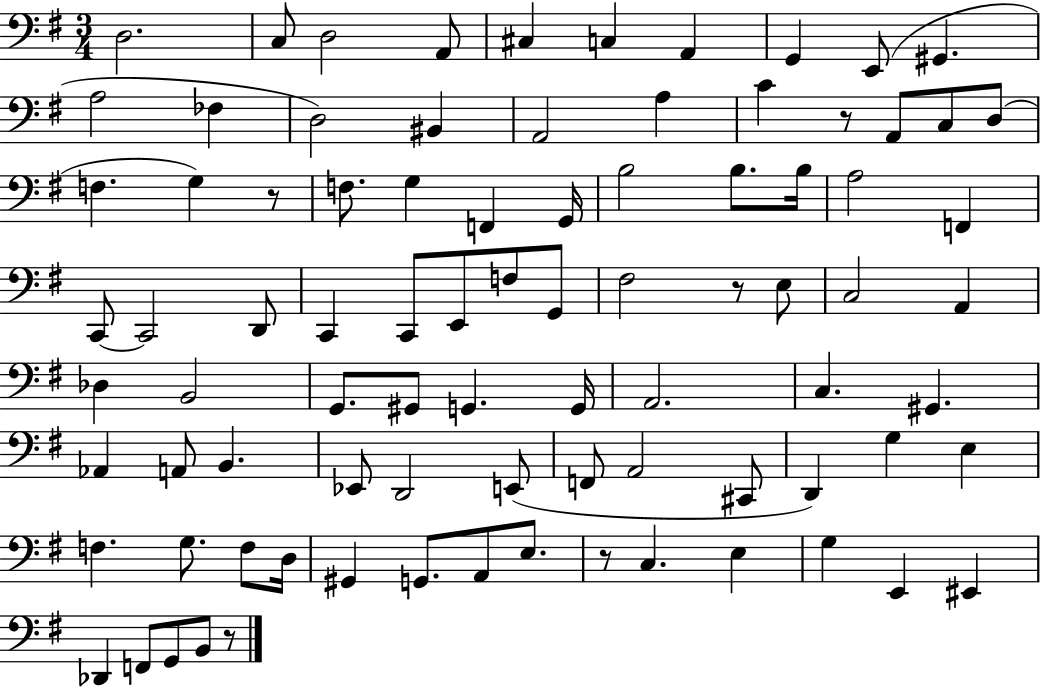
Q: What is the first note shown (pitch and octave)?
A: D3